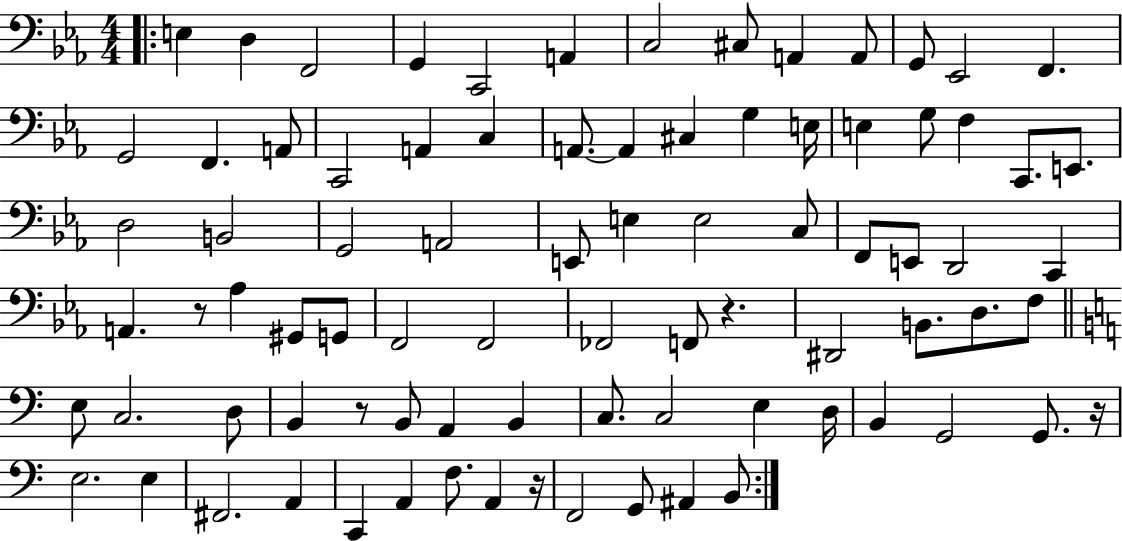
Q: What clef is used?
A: bass